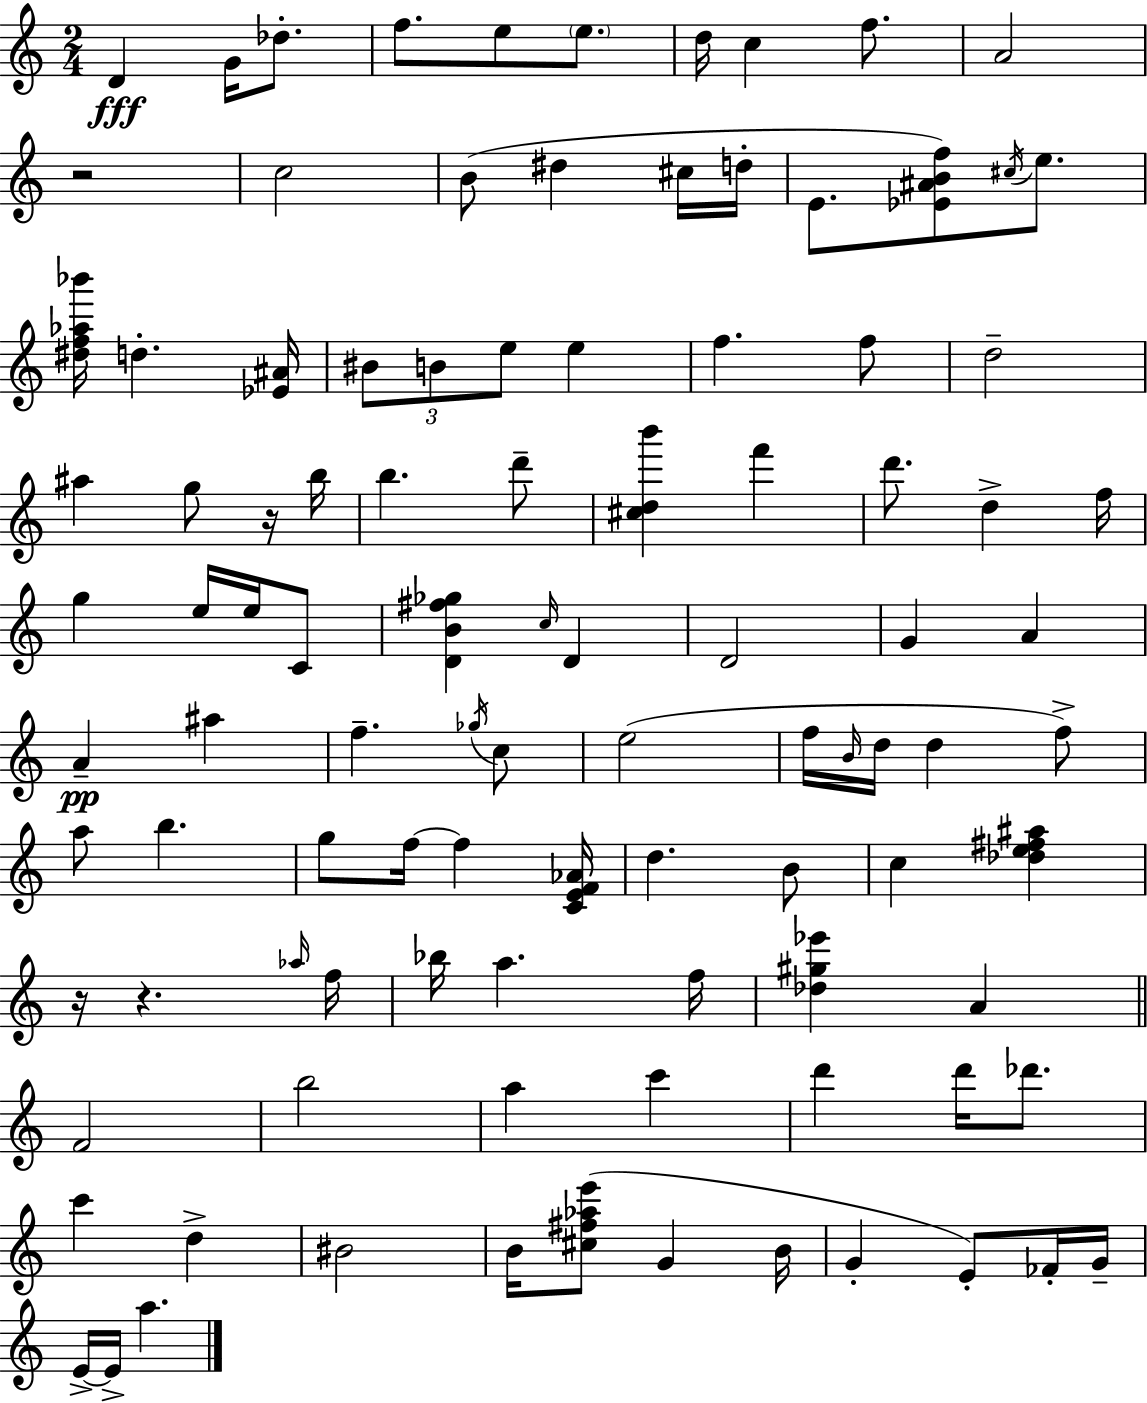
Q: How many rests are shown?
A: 4